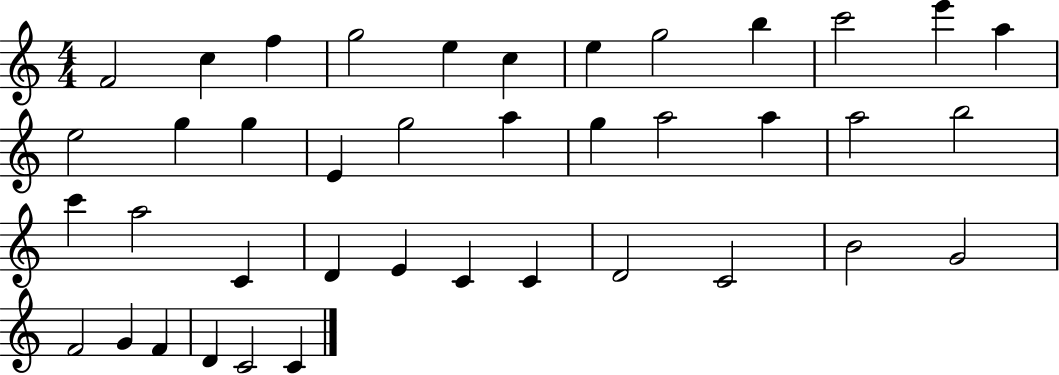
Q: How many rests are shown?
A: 0